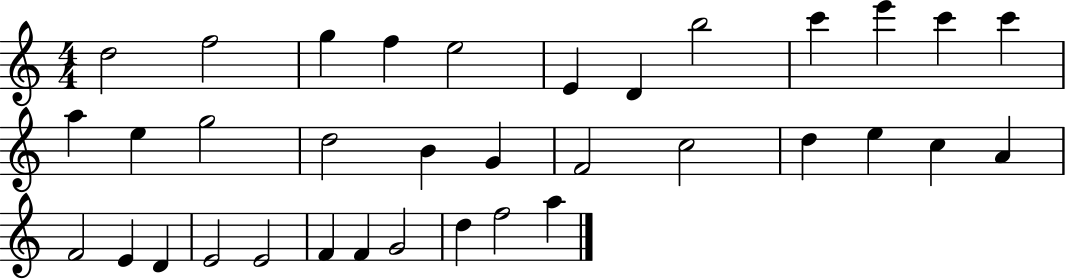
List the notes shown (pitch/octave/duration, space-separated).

D5/h F5/h G5/q F5/q E5/h E4/q D4/q B5/h C6/q E6/q C6/q C6/q A5/q E5/q G5/h D5/h B4/q G4/q F4/h C5/h D5/q E5/q C5/q A4/q F4/h E4/q D4/q E4/h E4/h F4/q F4/q G4/h D5/q F5/h A5/q